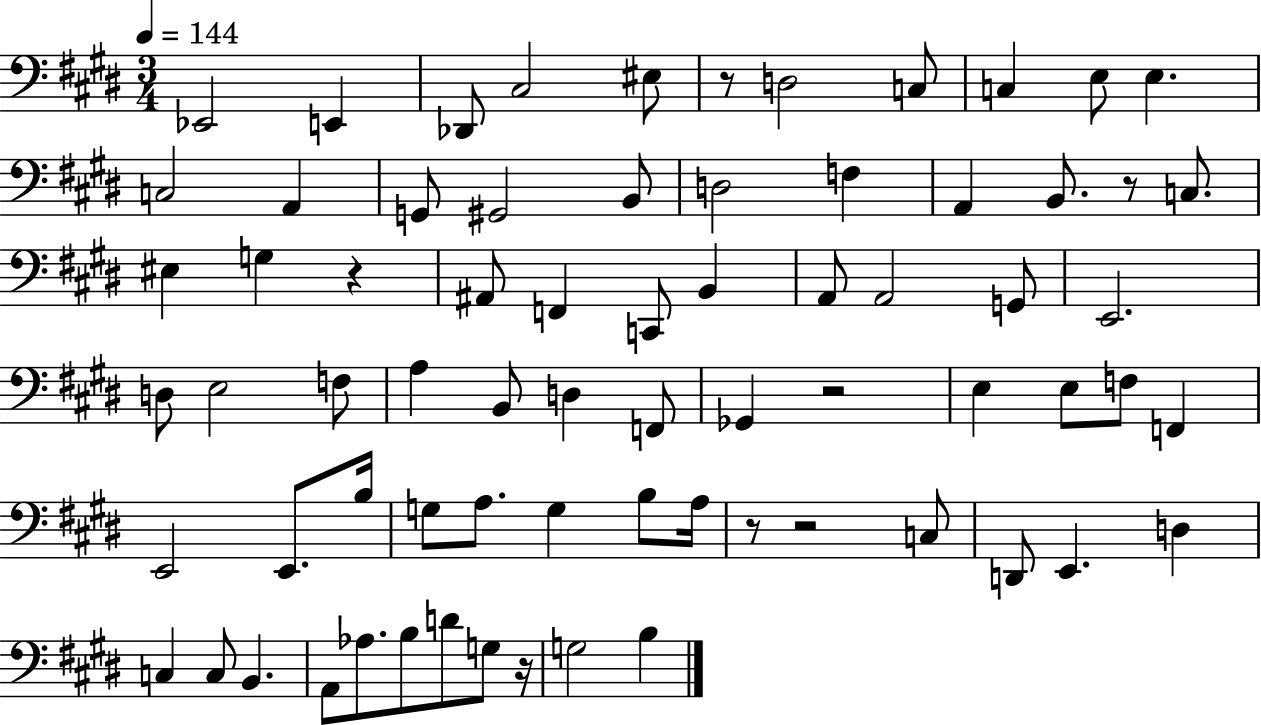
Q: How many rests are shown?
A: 7